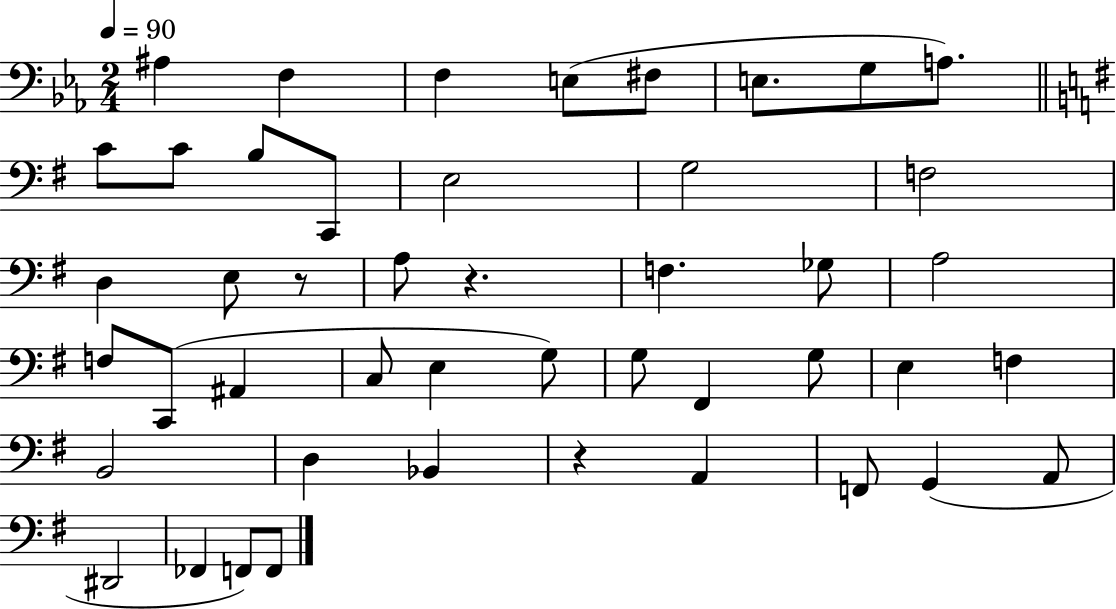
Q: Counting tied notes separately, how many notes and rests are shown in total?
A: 46